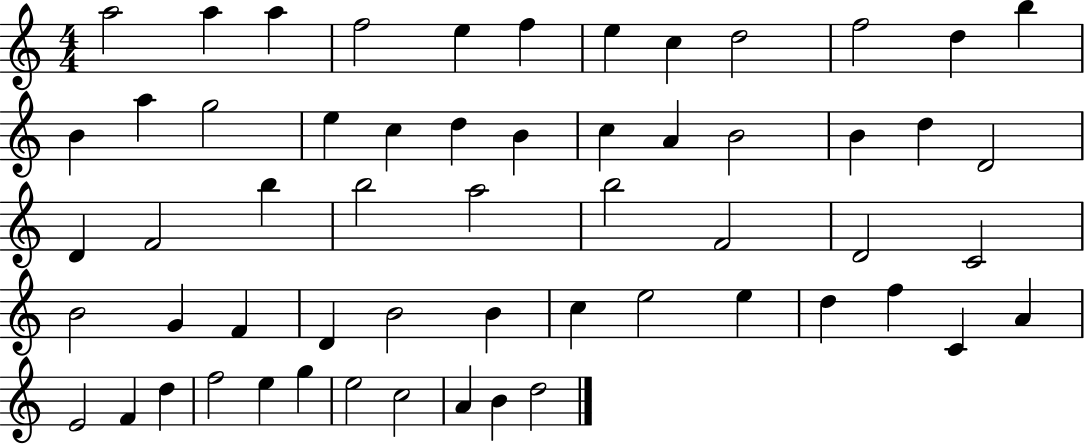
{
  \clef treble
  \numericTimeSignature
  \time 4/4
  \key c \major
  a''2 a''4 a''4 | f''2 e''4 f''4 | e''4 c''4 d''2 | f''2 d''4 b''4 | \break b'4 a''4 g''2 | e''4 c''4 d''4 b'4 | c''4 a'4 b'2 | b'4 d''4 d'2 | \break d'4 f'2 b''4 | b''2 a''2 | b''2 f'2 | d'2 c'2 | \break b'2 g'4 f'4 | d'4 b'2 b'4 | c''4 e''2 e''4 | d''4 f''4 c'4 a'4 | \break e'2 f'4 d''4 | f''2 e''4 g''4 | e''2 c''2 | a'4 b'4 d''2 | \break \bar "|."
}